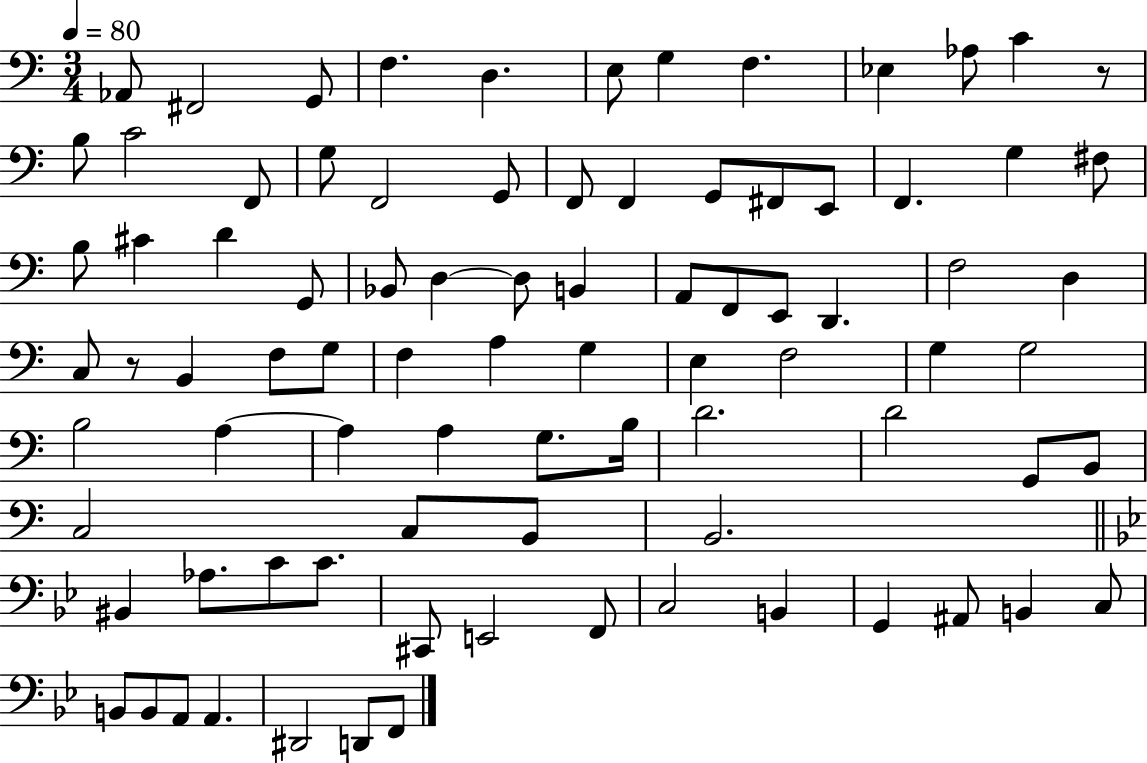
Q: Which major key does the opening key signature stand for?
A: C major